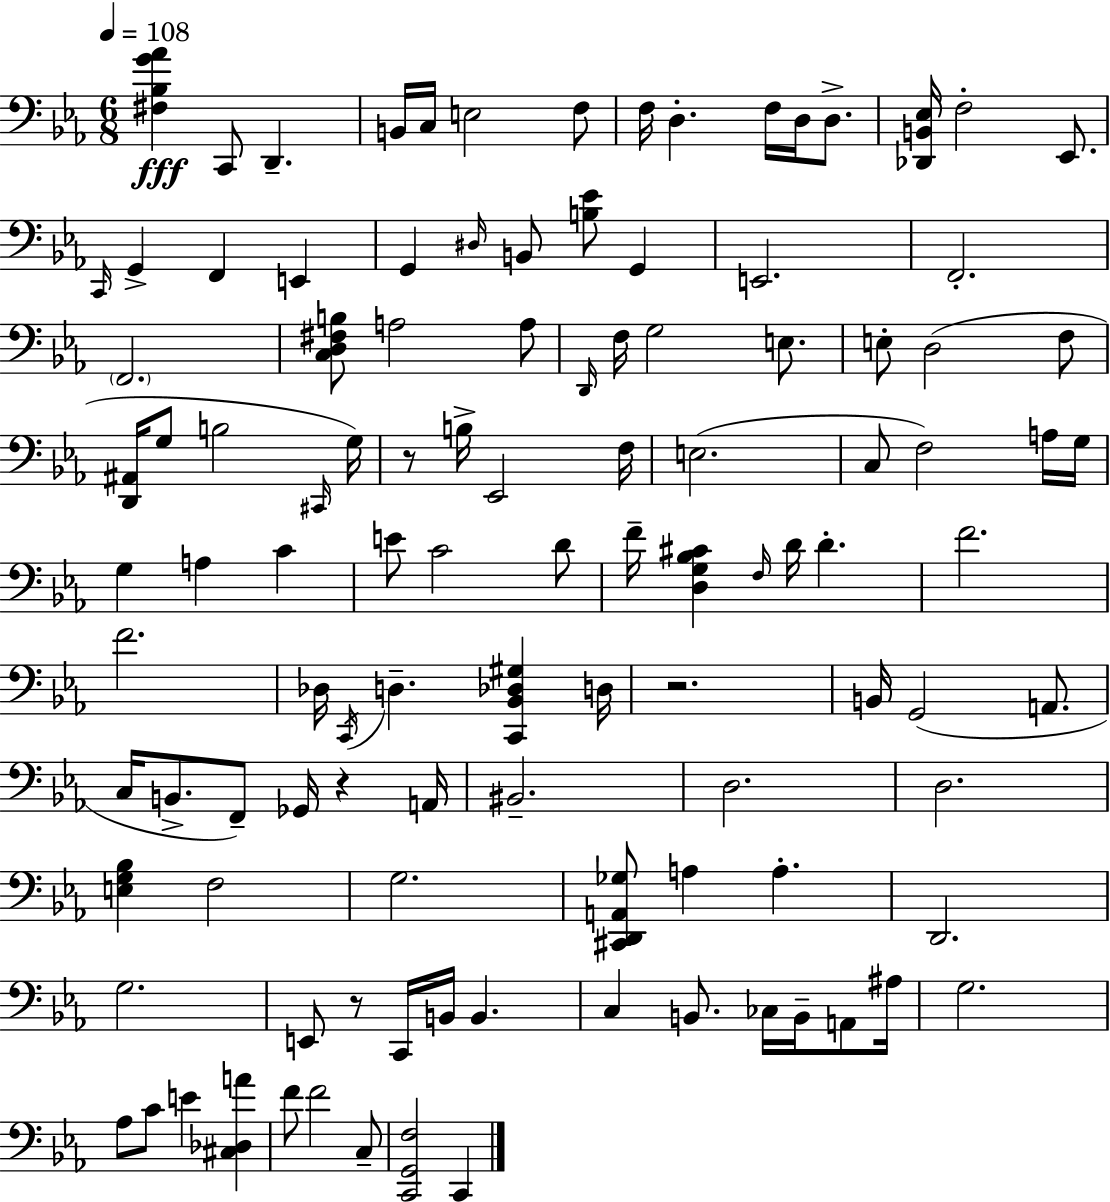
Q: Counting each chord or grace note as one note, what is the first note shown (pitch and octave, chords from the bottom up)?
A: [F#3,Bb3,G4,Ab4]